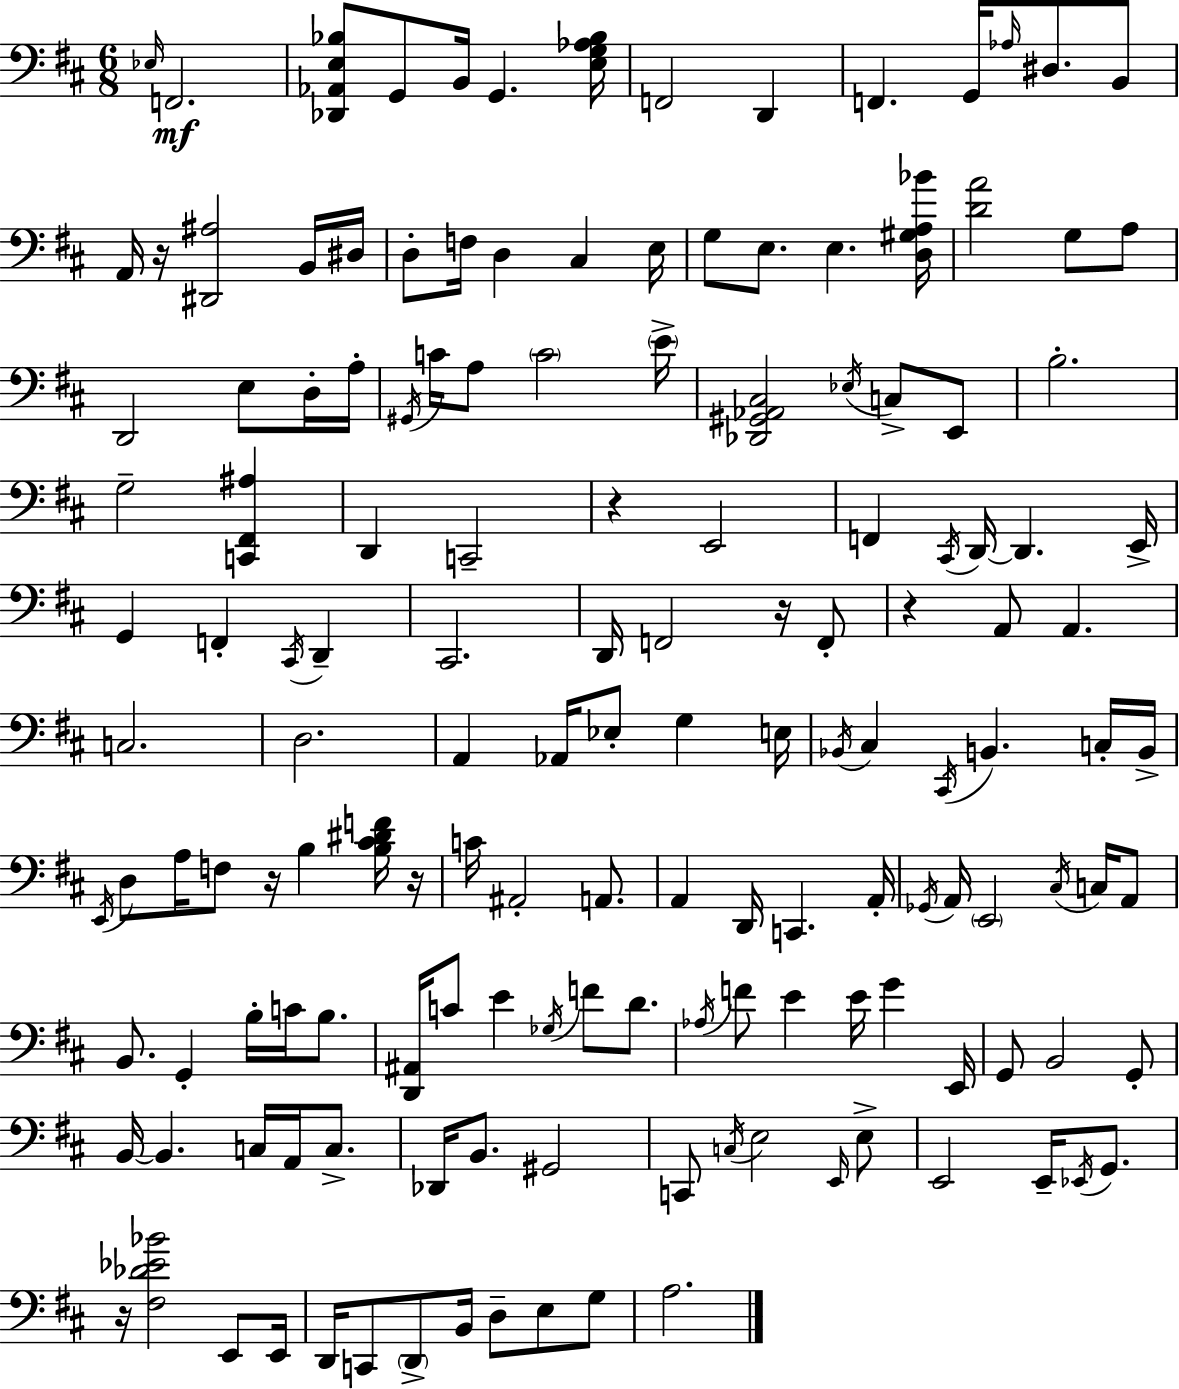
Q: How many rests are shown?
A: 7